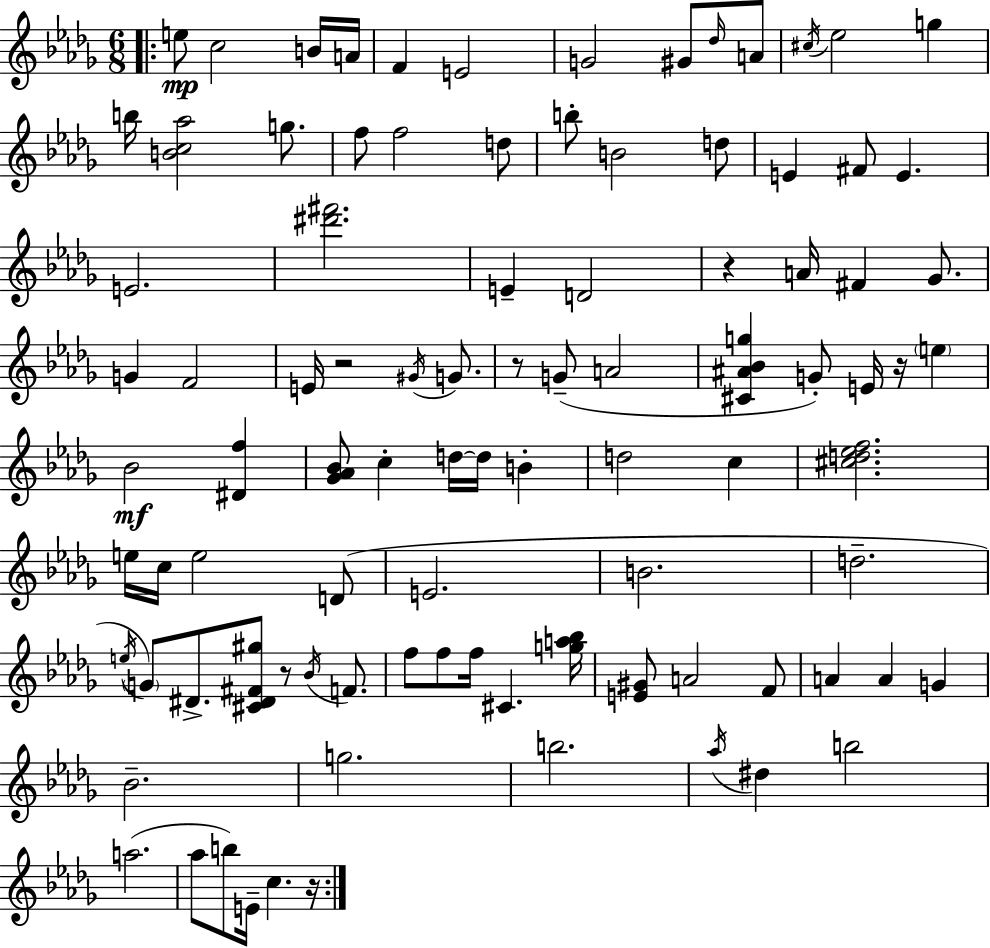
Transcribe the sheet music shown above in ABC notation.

X:1
T:
M:6/8
L:1/8
K:Bbm
|: !mp!=e c4 =B/2 =A/2 | F2 =E4 | =G4 ^G {d/2} =A | {/^c/2} e4 =g2 |
=b/2 [=Bca]4 =g3/2 | f f4 =d | .=b =B4 =d | =E2 ^F =E3 |
=E6 | [^d'^f']6 | !tenuto!=E2 =D4 | z2 =A/2 ^F2 G3/2 |
=G2 F4 | =E/2 z4 {/^G/2} =G3/2 | z (!tenuto!=G =A4 | [^C^AB=g]2 .=G) =E/2 z/2 =e2 |
!mf!B4 [^Df]2 | [GAB] .c2 =d/2- =d/2 .=B2 | =d4 c2 | [^c=def]6 |
=e/2 c/2 =e4 (=D | =E6 | =B6 | !tenuto!=d6 |
{/=e/2} =G) !accent!^D3/2 [^C^D^F^g] z {/B/2} =F3/2 | f f f/2 ^C3 [=g=ab]/2 | [=E^G] =A4 F | =A2 =A2 =G2 |
!tenuto!B6 | =g6 | =b6 | {/a/2} ^d2 =b4 |
(=a6 | a =b) !tenuto!=E/2 c3 z/2 :|